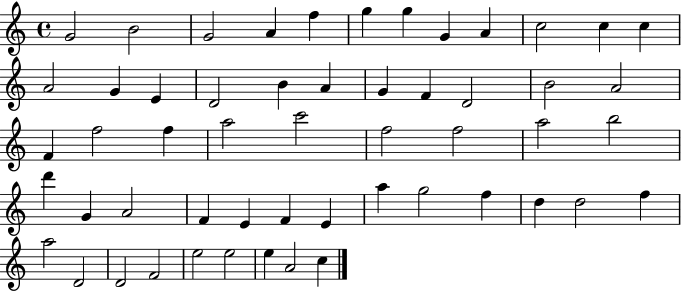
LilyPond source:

{
  \clef treble
  \time 4/4
  \defaultTimeSignature
  \key c \major
  g'2 b'2 | g'2 a'4 f''4 | g''4 g''4 g'4 a'4 | c''2 c''4 c''4 | \break a'2 g'4 e'4 | d'2 b'4 a'4 | g'4 f'4 d'2 | b'2 a'2 | \break f'4 f''2 f''4 | a''2 c'''2 | f''2 f''2 | a''2 b''2 | \break d'''4 g'4 a'2 | f'4 e'4 f'4 e'4 | a''4 g''2 f''4 | d''4 d''2 f''4 | \break a''2 d'2 | d'2 f'2 | e''2 e''2 | e''4 a'2 c''4 | \break \bar "|."
}